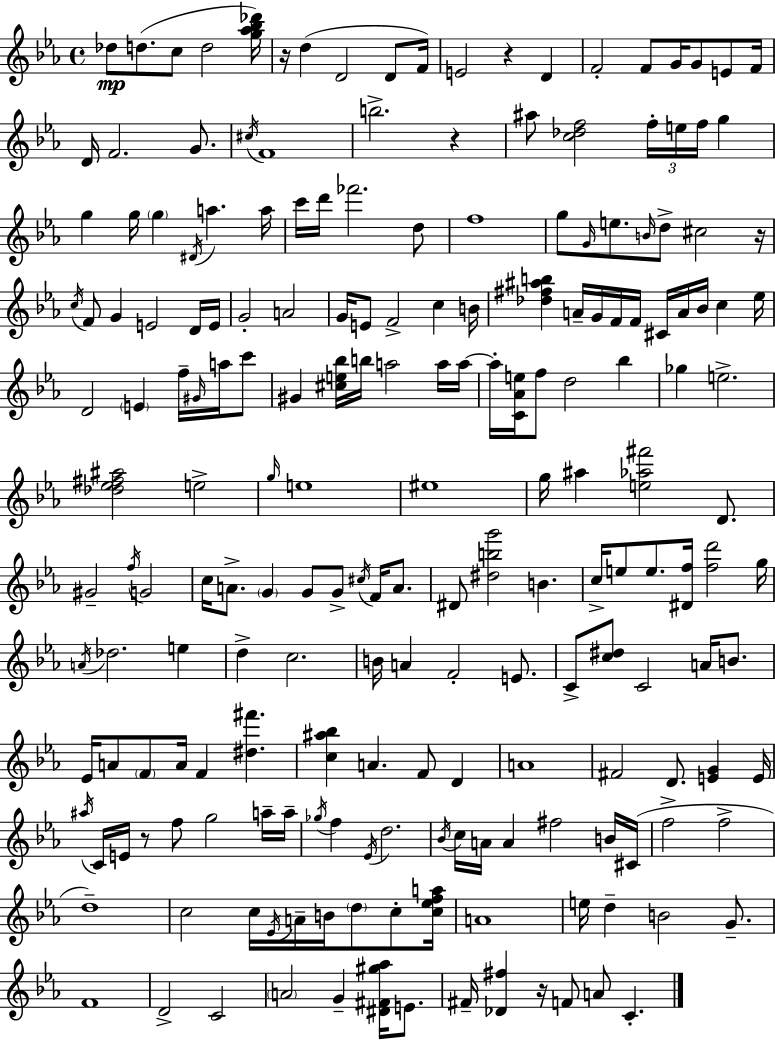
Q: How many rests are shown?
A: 6